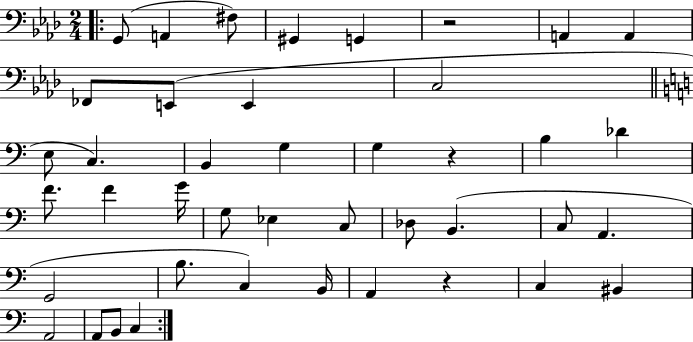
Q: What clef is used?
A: bass